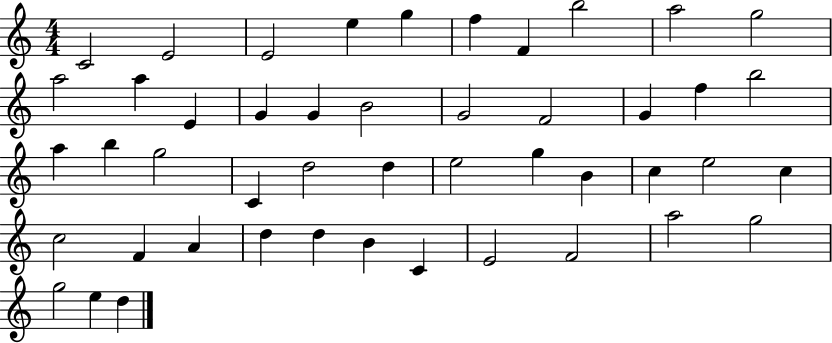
{
  \clef treble
  \numericTimeSignature
  \time 4/4
  \key c \major
  c'2 e'2 | e'2 e''4 g''4 | f''4 f'4 b''2 | a''2 g''2 | \break a''2 a''4 e'4 | g'4 g'4 b'2 | g'2 f'2 | g'4 f''4 b''2 | \break a''4 b''4 g''2 | c'4 d''2 d''4 | e''2 g''4 b'4 | c''4 e''2 c''4 | \break c''2 f'4 a'4 | d''4 d''4 b'4 c'4 | e'2 f'2 | a''2 g''2 | \break g''2 e''4 d''4 | \bar "|."
}